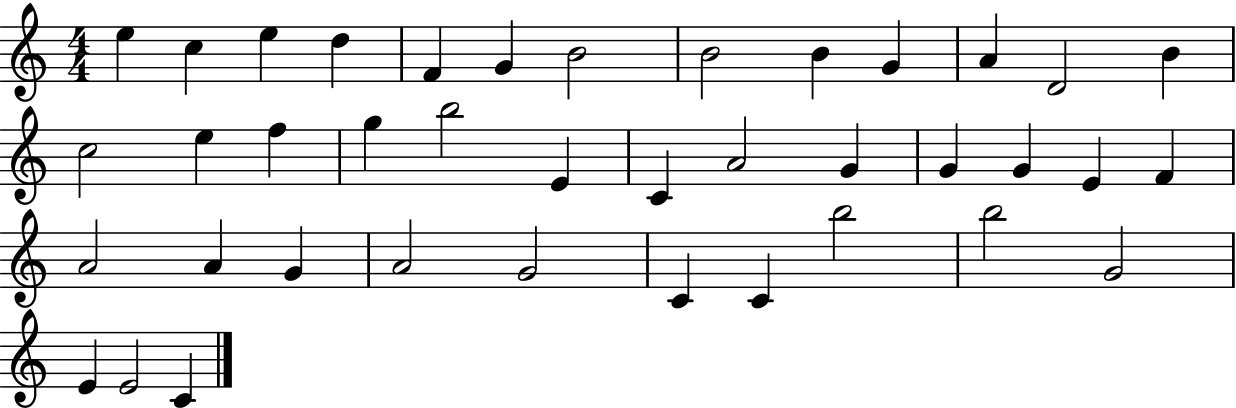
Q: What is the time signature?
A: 4/4